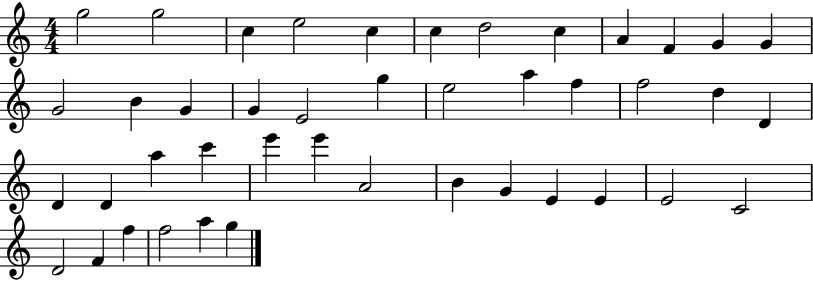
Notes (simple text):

G5/h G5/h C5/q E5/h C5/q C5/q D5/h C5/q A4/q F4/q G4/q G4/q G4/h B4/q G4/q G4/q E4/h G5/q E5/h A5/q F5/q F5/h D5/q D4/q D4/q D4/q A5/q C6/q E6/q E6/q A4/h B4/q G4/q E4/q E4/q E4/h C4/h D4/h F4/q F5/q F5/h A5/q G5/q